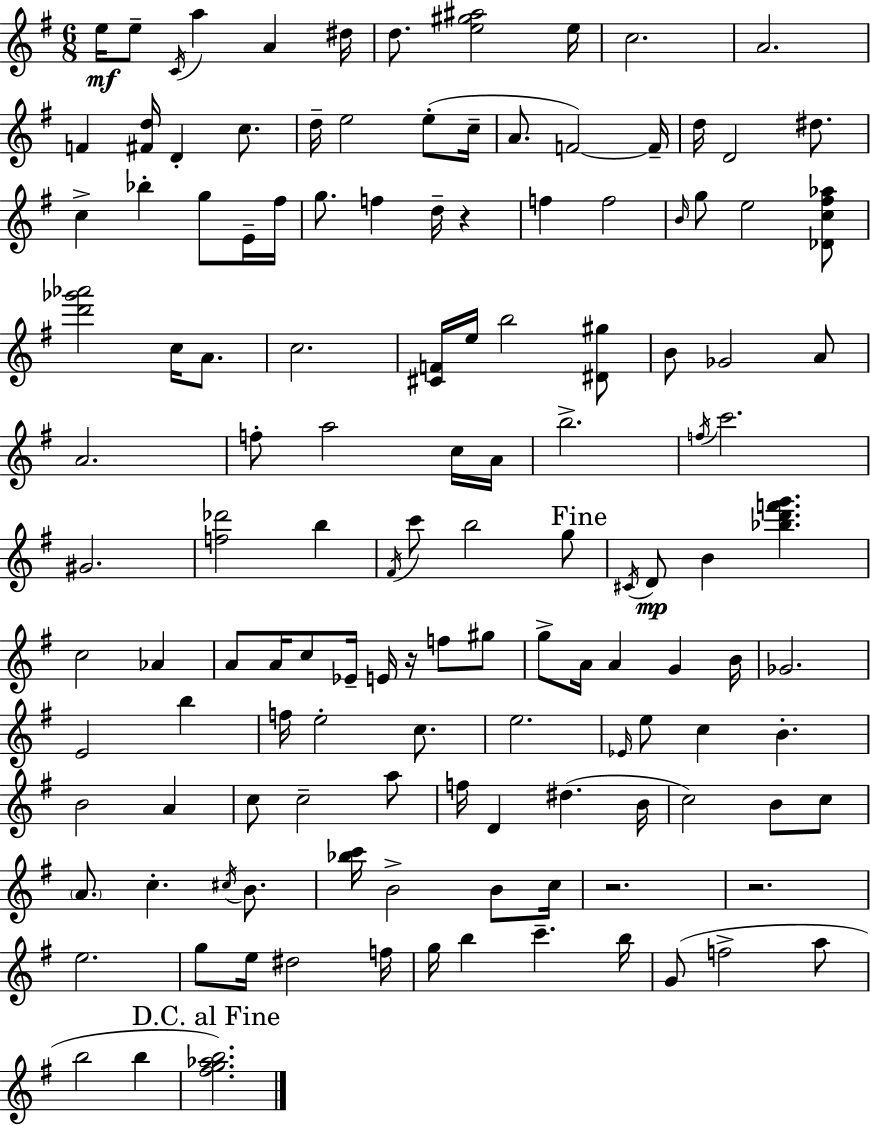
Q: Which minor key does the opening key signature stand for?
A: E minor